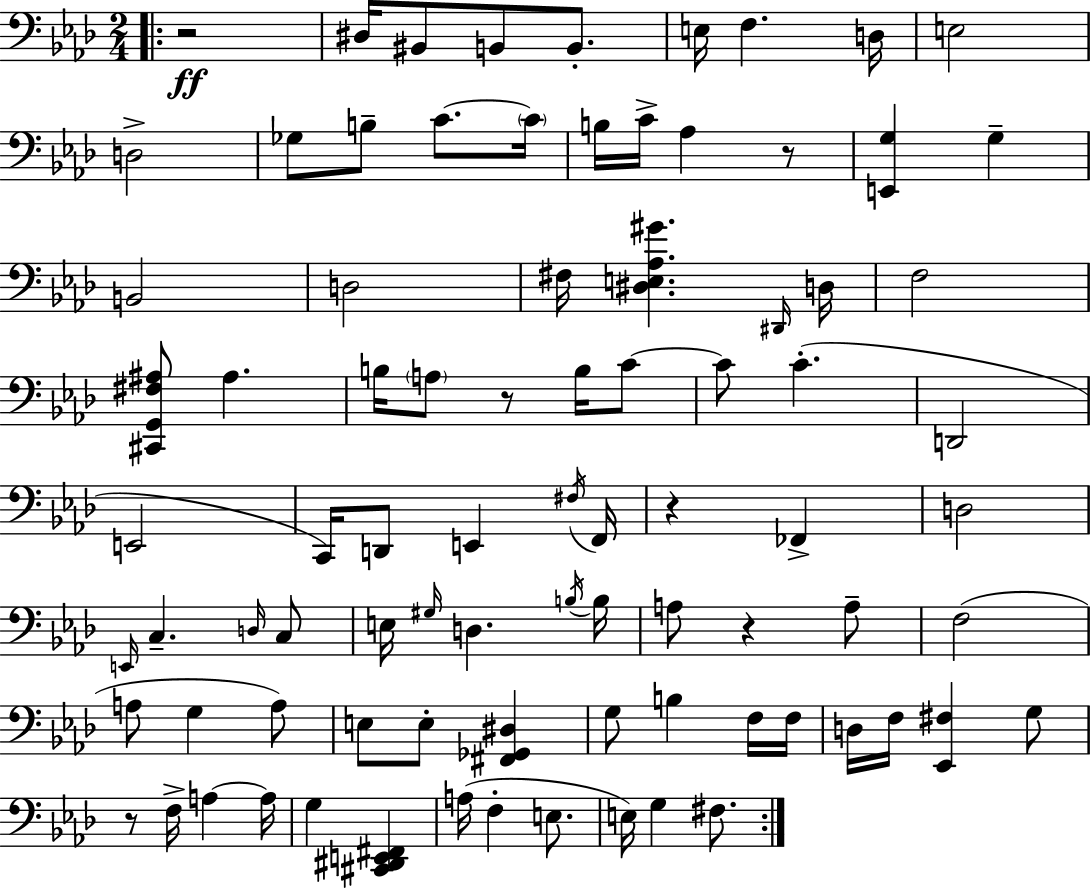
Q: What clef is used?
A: bass